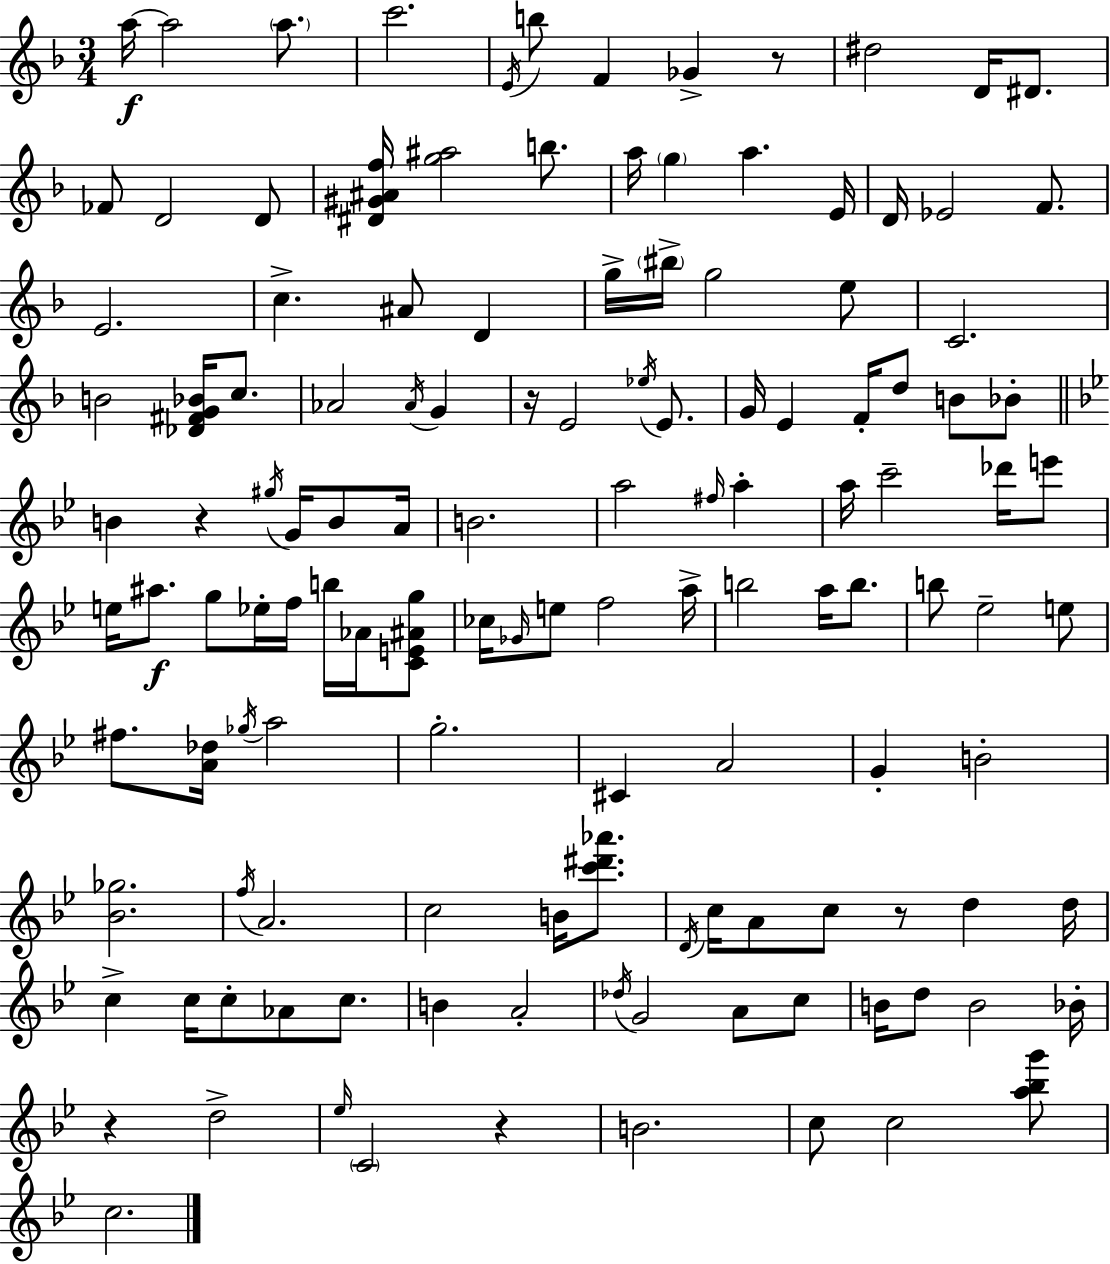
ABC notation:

X:1
T:
M:3/4
L:1/8
K:Dm
!f!a/2- a4 a3/2 | c'6 | {/E/2} =b F2 !accent!_G2 z | ^d4 =D/2 ^D3/2 |
_F D4 D | [^D^G^Af]/2 [=g^a]4 =b3/2 | a/2 g2 a3 E/2 | D/2 _E4 F3/2 |
E6 | !accent!c3 ^A D2 | !accent!g/2 !accent!^b/2 g4 e | C6 |
=B4 [_D^FG_B]/2 c3/2 | _A4 {/_A/2} G2 | z/2 E4 {/_e/2} =E3/2 | G/2 E2 .F/2 d =B ._B ||
K:Bb
=B2 z2 {/^g/2} =G/2 =B A/2 | =B6 | a4 {^f/2} .a2 | a/2 !tenuto!c'4 _d'/2 =e' |
=e/2 !f!^a3/2 g ._e/2 f/2 =b/2 _A/2 [C=E^Ag] | _c/2 {_G/2} =e f4 !accent!a/2 | =b4 a/2 =b3/2 | =b !tenuto!e4 =e |
^f3/2 [A_d]/2 {/_g/2} a4 | .g6 | ^C2 A4 | .G2 .=B4 |
[B_g]6 | {/f/2} A6 | c4 =B/2 [c'^d'_a']3/2 | {/D/2} c/2 A c z d2 d/2 |
!accent!c2 c/2 .c _A c3/2 | =B2 .A4 | {/_d/2} G4 A c | =B/2 d =B4 ._B/2 |
z2 !accent!d4 | {e/2} C4 z2 | =B6 | c c4 [abg'] |
c6 |]